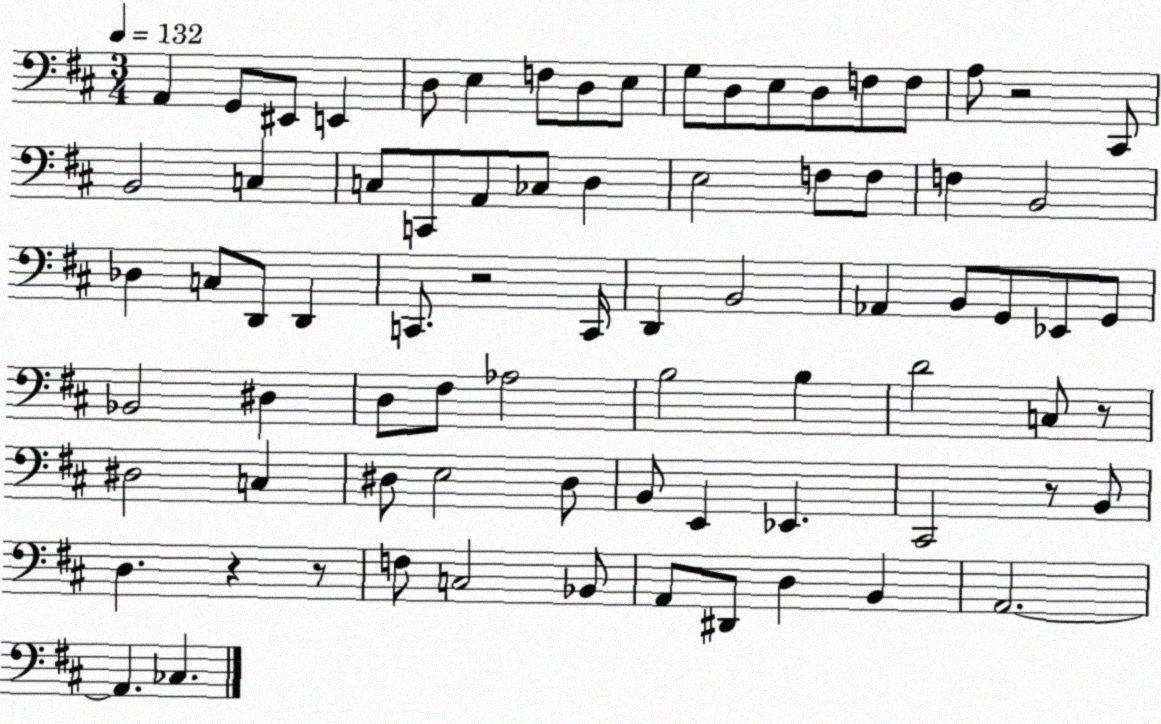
X:1
T:
M:3/4
L:1/8
Q:1/4=132
K:D clef=bass
A,,2 G,, ^E,, =E,,2 | D, E,2 =F, D, E, | G, D, E, D, =F, =F, | A, z4 C,, |
B,,4 =C,2 | =C, =C,, A,, _C, D,2 | E,4 =F, =F, | =F,2 B,,4 |
_D,2 =C, =D,, =D,,2 | =C,,3/2 z4 =C,,/2 | D,,2 B,,4 | _A,,2 B,, G,, _E,, G,, |
_B,,4 ^D,2 | D, F, _A,4 | B,4 B,2 | D4 =C, z |
^D,4 =C,2 | ^D, E,4 ^D, | B,, E,,2 _E,,3 | C,,4 z B,, |
D,3 z2 z | =F, =C,4 _B,, | A,, ^D,, =D,2 B,,2 | A,,6- |
A,,3 _C,3 |]